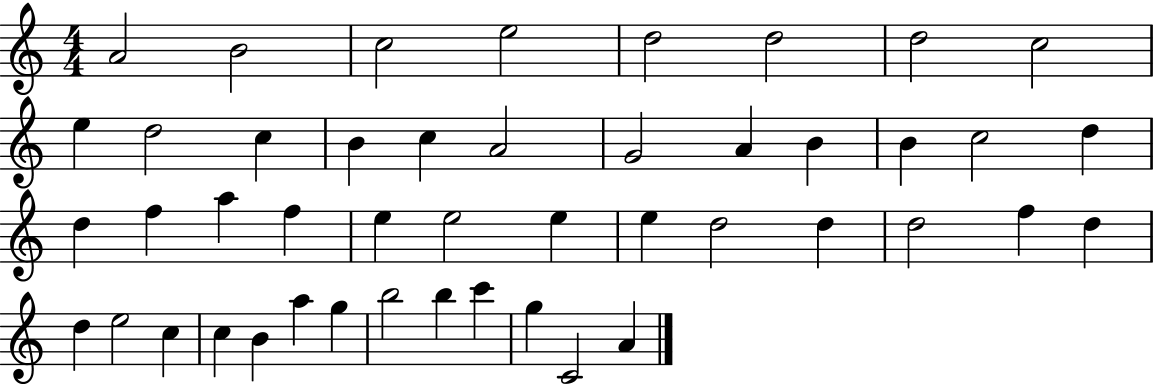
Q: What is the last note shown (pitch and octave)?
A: A4